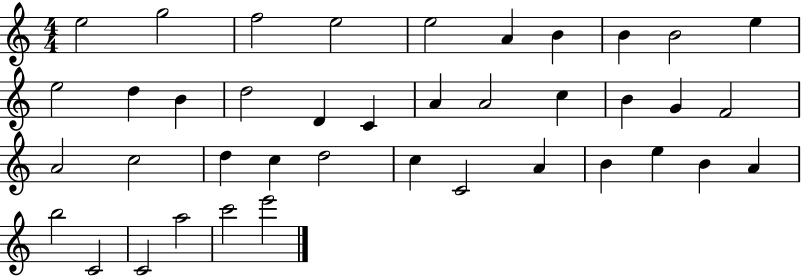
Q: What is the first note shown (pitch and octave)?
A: E5